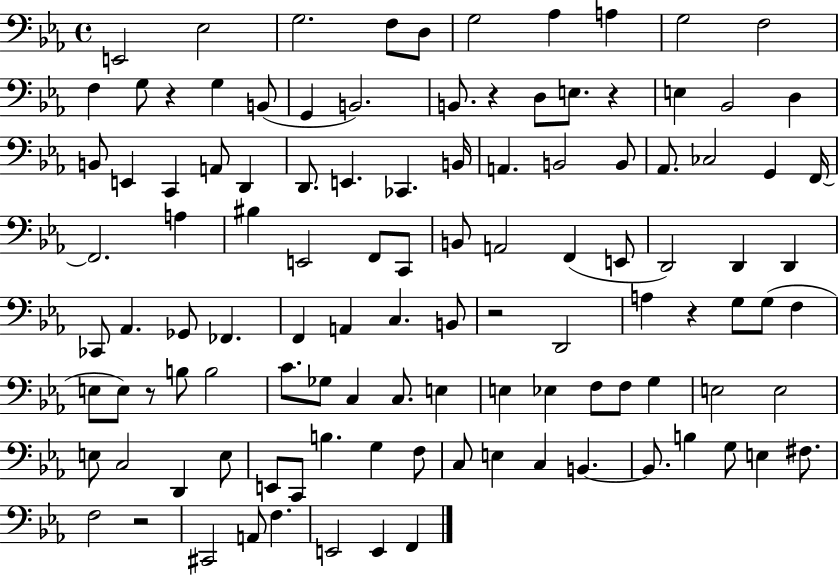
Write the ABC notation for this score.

X:1
T:
M:C
L:1/8
K:Eb clef=bass
=E,,4 _E,4 | G,6 F, D, | G,4 A,2 =A,2 | G,4 F,4 |
F,2 G, z2 G,2 (=B,, | G,,2 =B,,6) | =B,,3/2 z2 D, =E,3/2 z2 | =E,2 B,,4 D,2 |
=B,, =E,,2 C,,2 =A,, D,,2 | D,,3/2 =E,,3 _C,,3 =B,,/2 | =A,,3 =B,,4 =B,, | A,,3/2 _C,4 G,,2 F,,/2- |
F,,6 =A,2 | ^B,2 =E,,4 F,, C,, | =B,, =A,,4 (F,,2 =E,, | D,,4) D,,2 D,,2 |
_C,, A,,3 _G,, _F,,3 | F,,2 =A,,2 C,3 =B,, | z4 D,,4 | =A,2 z2 G, (G, F,2 |
=E, =E,) z =B, =B,4 | C3/2 _G, C,2 C,3/2 =E,2 | =E,2 _E,2 F, F, G,2 | =E,4 =E,4 |
=E, C,4 D,,2 =E, | =E,, C,, =B,3 G,2 F, | C, =E,2 C,2 =B,,3- | =B,,3/2 =B,2 G, =E,2 ^F,3/2 |
F,4 z4 | ^C,,4 =A,, F,3 | =E,,4 =E,,2 F,,2 |]